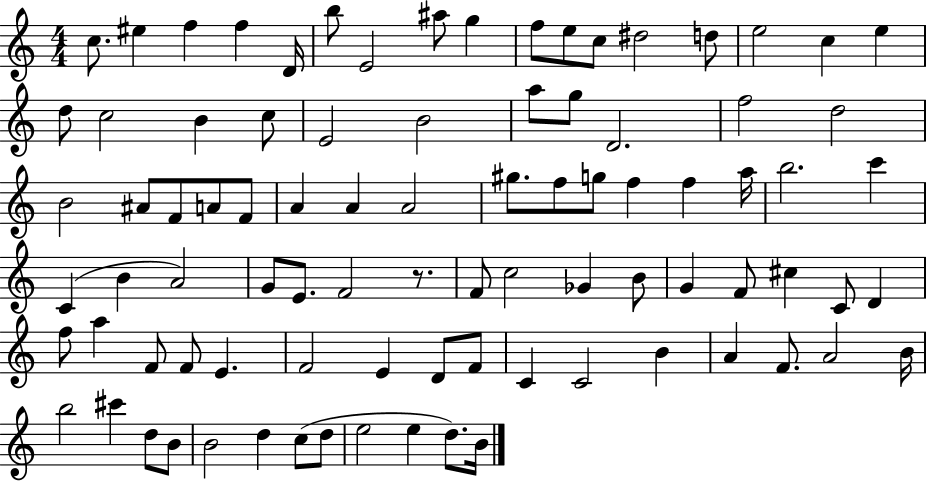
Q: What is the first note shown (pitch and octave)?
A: C5